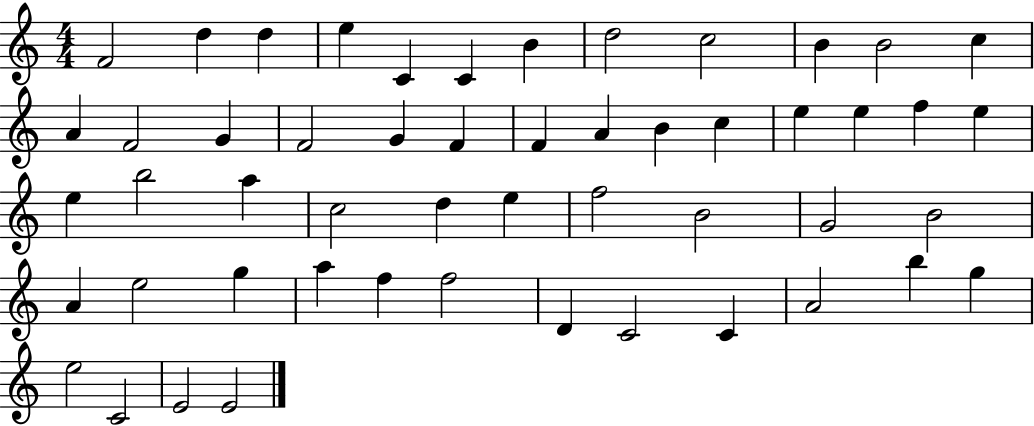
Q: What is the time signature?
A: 4/4